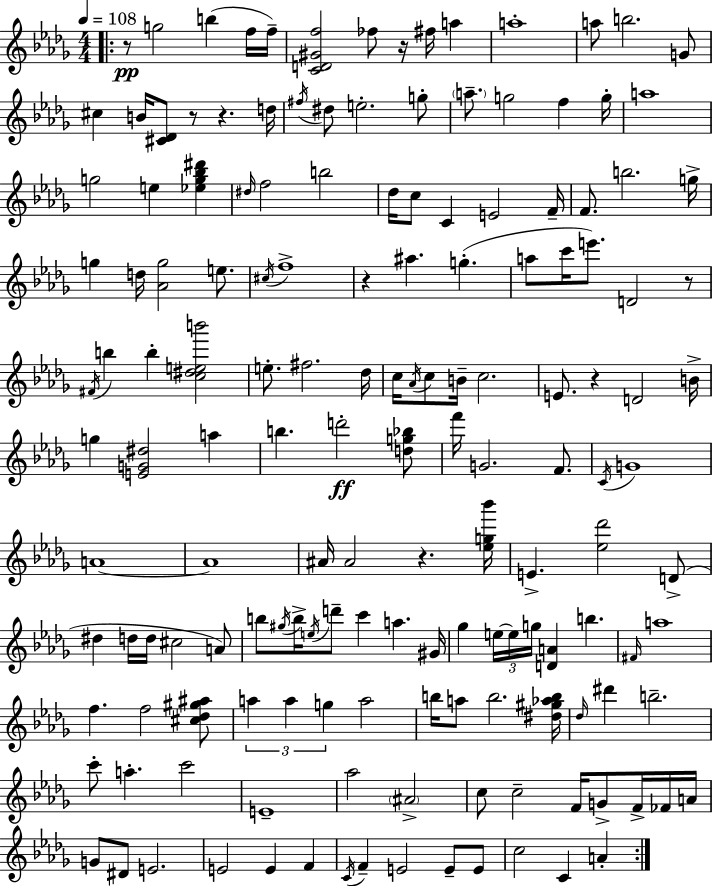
X:1
T:
M:4/4
L:1/8
Q:1/4=108
K:Bbm
|: !pp!z =g4 (=b2 f/2 !tenuto!f/2) | [C=D^Gf]4 _f z/2 ^f/2 =a2 | .=a8 | =a =b6 =G |
^c2 =B/2 [^CD] z z3 =d/2 | {/^f/2} ^d .=e6 .=g | !tenuto!=a3/2 =g4 f2 .=g/2 | =a8 |
=g4 =e2 [_e=gb^d']2 | {^d/2} f4 =b4 | d/2 c C2 =E4 !tenuto!F/2 | F3/2 =b6 !accent!=g/2 |
=g2 =d/2 [A=g]4 =e3/2 | {/^c/2} !accent!f8 | z2 ^a3 (.=g3 | =a c'/2 =e'3/2) =D4 z |
{/^F/2} =b2 .=b2 [c^d=e=b']4 | .=e3/2 ^f6 d/2 | c/2 {/A/2} c !tenuto!=B/2 c6 | =E3/2 z2 =D4 !accent!=B/2 |
=g2 [=E=G^d]4 =a2 | =b3 !ff!.=d'4 [=d=g_b] | f'/2 =G6 F3/2 | {/C/2} =G8 |
=A8- | =A8 | ^A/2 ^A4 z3 [e=gb']/2 | !accent!=E3 [_ed']4 (!accent!=D |
^d2 =d/2 =d/2 ^c4 =A) | =b {/^g/2} !accent!=b/2 {/=e/2} !tenuto!=d' c'2 =a3 ^G/2 | g2 (3=e/2- =e/2 =g/2 [=D=A]2 =b3 | {^F/2} =a8 |
f3 f4 [^cd^g^a] | (3=a2 =a2 =g2 =a4 | =b/2 =a =b6 [^d^g_a=b]/2 | {d/2} ^d'2 !tenuto!=b6 |
.c' .=a3 c'4 | !tenuto!=E8 | a4 !accent!^A4 | c !tenuto!c4 F/2 !accent!=G !accent!F/2 _F/2 =A/2 |
=G ^D =E6 | =E4 =E2 F2 | {/C/2} !tenuto!F2 =E4 !tenuto!=E =E | c4 C2 .=A2 :|